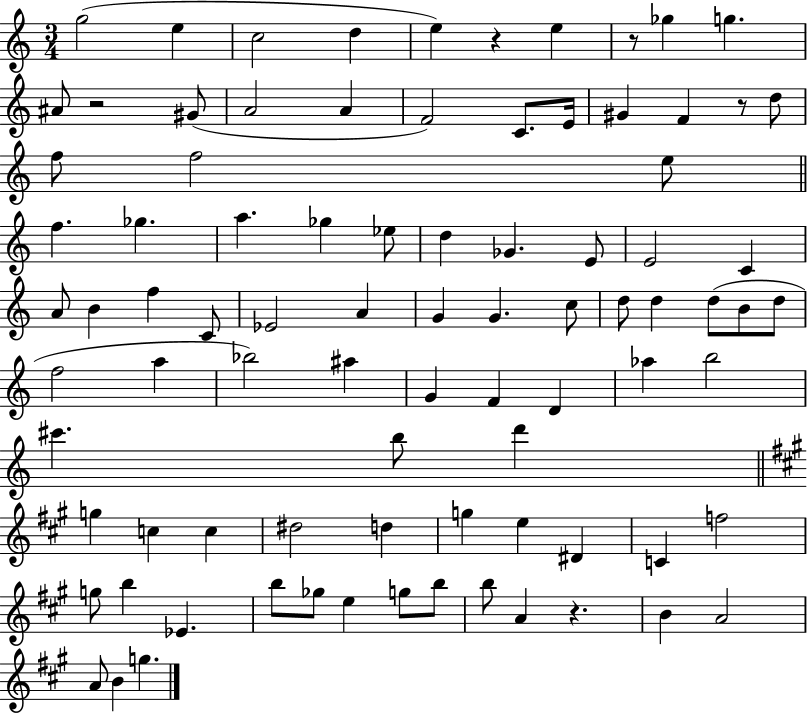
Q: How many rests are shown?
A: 5